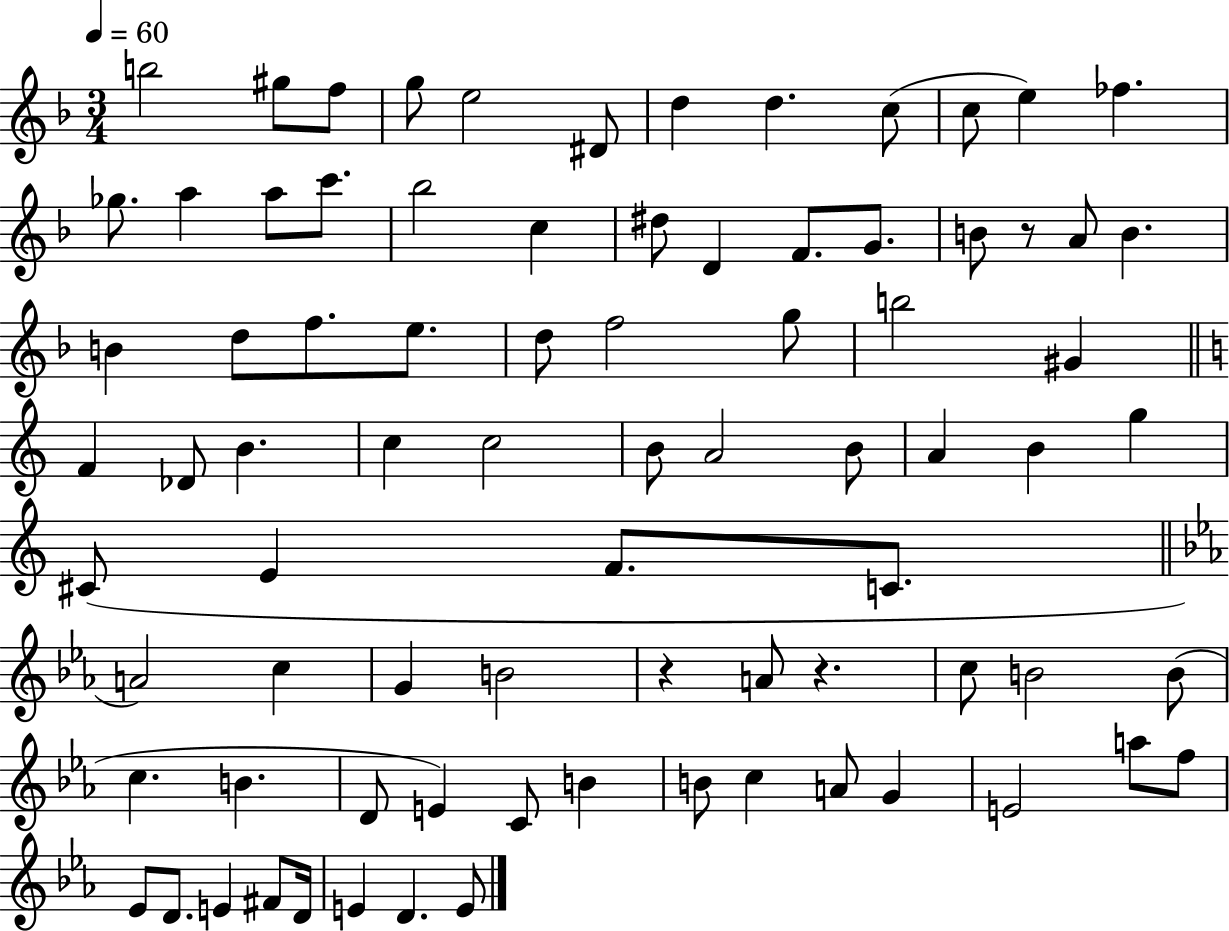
B5/h G#5/e F5/e G5/e E5/h D#4/e D5/q D5/q. C5/e C5/e E5/q Fb5/q. Gb5/e. A5/q A5/e C6/e. Bb5/h C5/q D#5/e D4/q F4/e. G4/e. B4/e R/e A4/e B4/q. B4/q D5/e F5/e. E5/e. D5/e F5/h G5/e B5/h G#4/q F4/q Db4/e B4/q. C5/q C5/h B4/e A4/h B4/e A4/q B4/q G5/q C#4/e E4/q F4/e. C4/e. A4/h C5/q G4/q B4/h R/q A4/e R/q. C5/e B4/h B4/e C5/q. B4/q. D4/e E4/q C4/e B4/q B4/e C5/q A4/e G4/q E4/h A5/e F5/e Eb4/e D4/e. E4/q F#4/e D4/s E4/q D4/q. E4/e